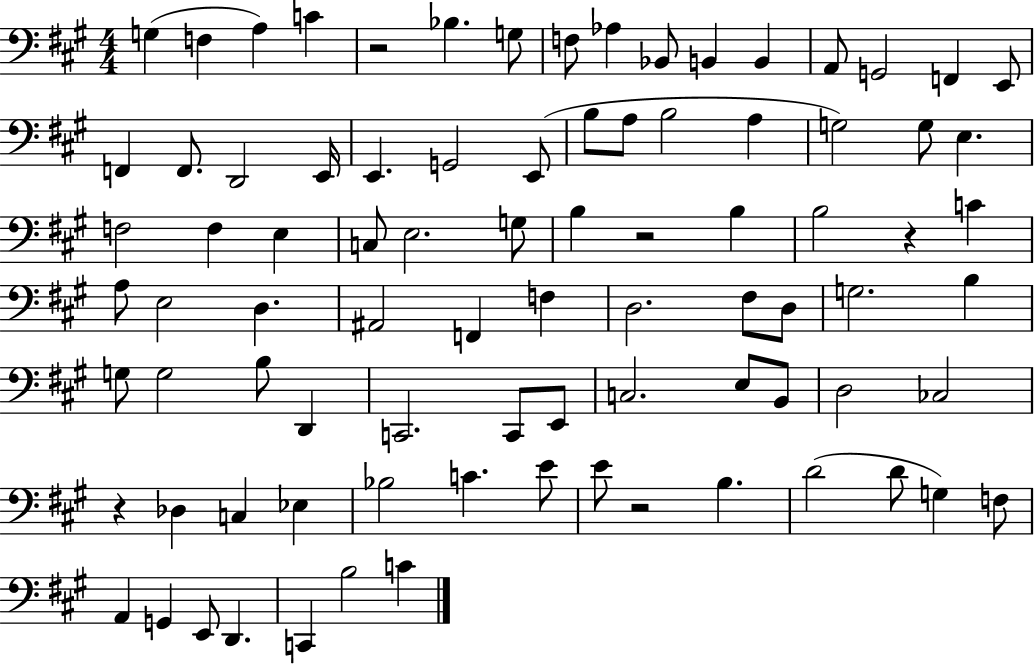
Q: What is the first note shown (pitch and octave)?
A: G3